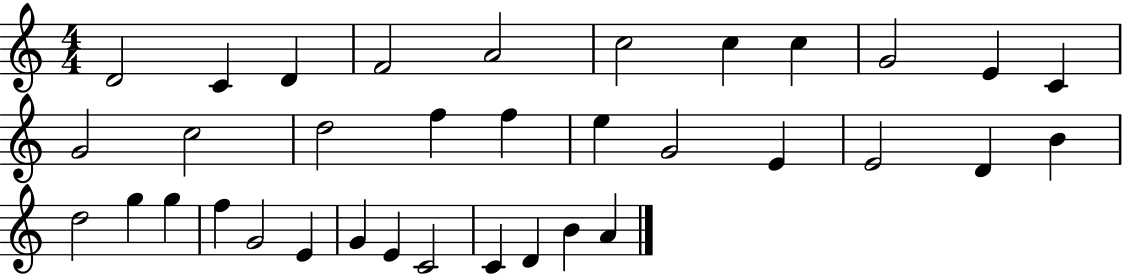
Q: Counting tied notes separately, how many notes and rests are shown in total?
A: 35